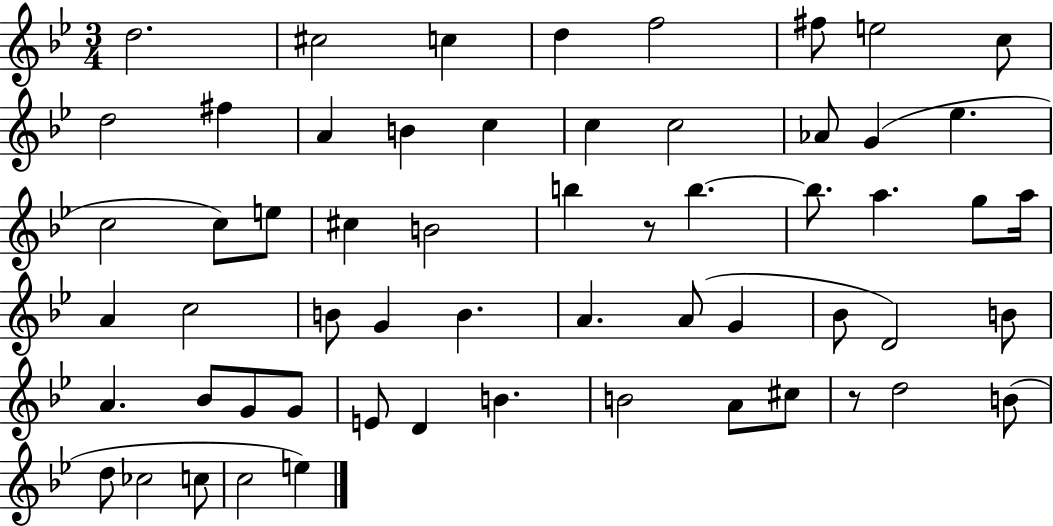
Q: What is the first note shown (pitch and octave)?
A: D5